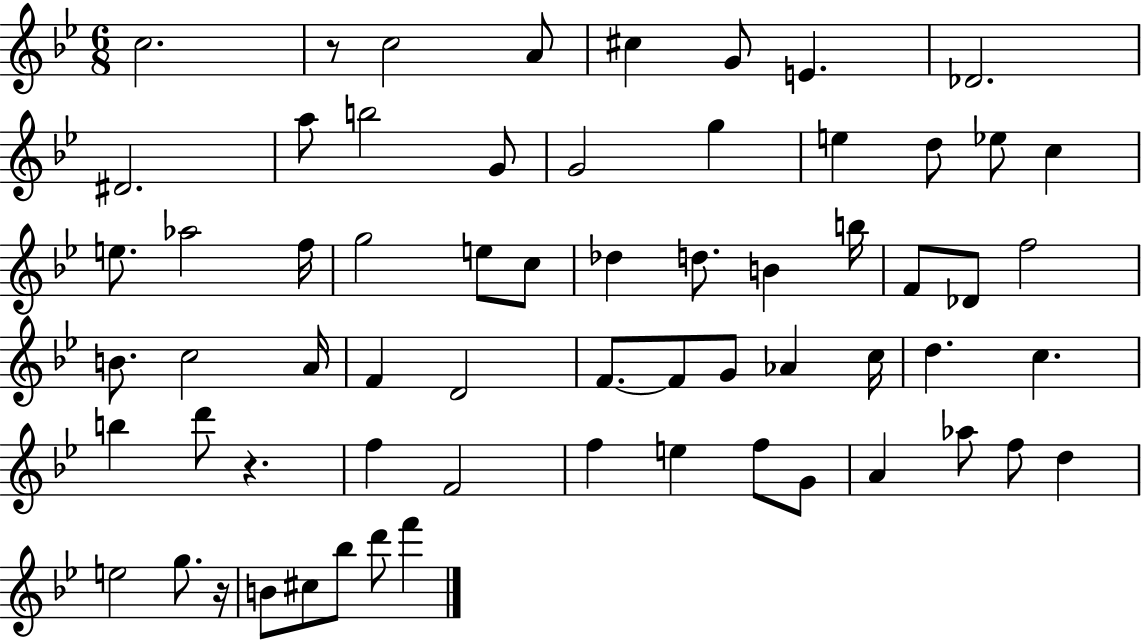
{
  \clef treble
  \numericTimeSignature
  \time 6/8
  \key bes \major
  c''2. | r8 c''2 a'8 | cis''4 g'8 e'4. | des'2. | \break dis'2. | a''8 b''2 g'8 | g'2 g''4 | e''4 d''8 ees''8 c''4 | \break e''8. aes''2 f''16 | g''2 e''8 c''8 | des''4 d''8. b'4 b''16 | f'8 des'8 f''2 | \break b'8. c''2 a'16 | f'4 d'2 | f'8.~ f'8 g'8 aes'4 c''16 | d''4. c''4. | \break b''4 d'''8 r4. | f''4 f'2 | f''4 e''4 f''8 g'8 | a'4 aes''8 f''8 d''4 | \break e''2 g''8. r16 | b'8 cis''8 bes''8 d'''8 f'''4 | \bar "|."
}